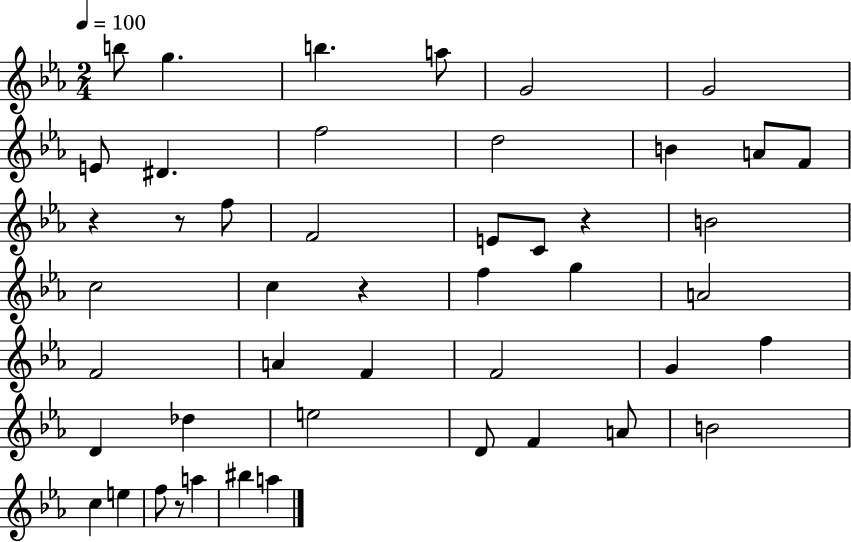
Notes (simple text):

B5/e G5/q. B5/q. A5/e G4/h G4/h E4/e D#4/q. F5/h D5/h B4/q A4/e F4/e R/q R/e F5/e F4/h E4/e C4/e R/q B4/h C5/h C5/q R/q F5/q G5/q A4/h F4/h A4/q F4/q F4/h G4/q F5/q D4/q Db5/q E5/h D4/e F4/q A4/e B4/h C5/q E5/q F5/e R/e A5/q B#5/q A5/q